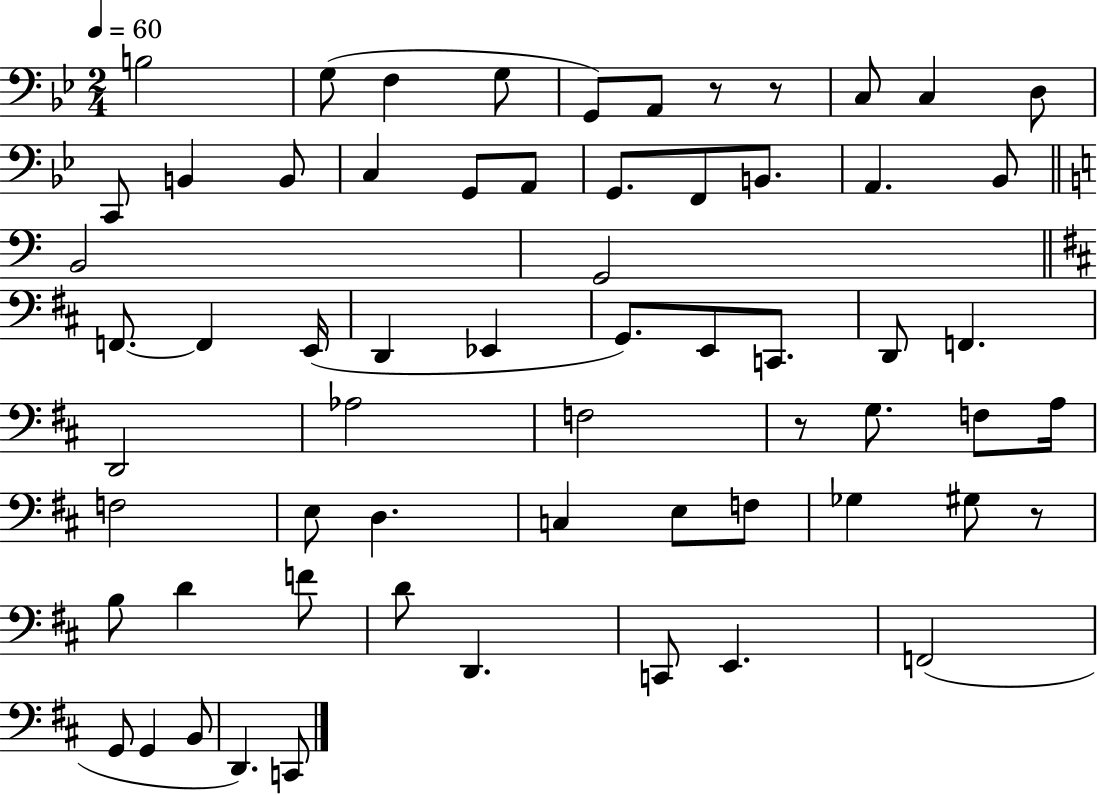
{
  \clef bass
  \numericTimeSignature
  \time 2/4
  \key bes \major
  \tempo 4 = 60
  b2 | g8( f4 g8 | g,8) a,8 r8 r8 | c8 c4 d8 | \break c,8 b,4 b,8 | c4 g,8 a,8 | g,8. f,8 b,8. | a,4. bes,8 | \break \bar "||" \break \key c \major b,2 | g,2 | \bar "||" \break \key d \major f,8.~ f,4 e,16( | d,4 ees,4 | g,8.) e,8 c,8. | d,8 f,4. | \break d,2 | aes2 | f2 | r8 g8. f8 a16 | \break f2 | e8 d4. | c4 e8 f8 | ges4 gis8 r8 | \break b8 d'4 f'8 | d'8 d,4. | c,8 e,4. | f,2( | \break g,8 g,4 b,8 | d,4.) c,8 | \bar "|."
}